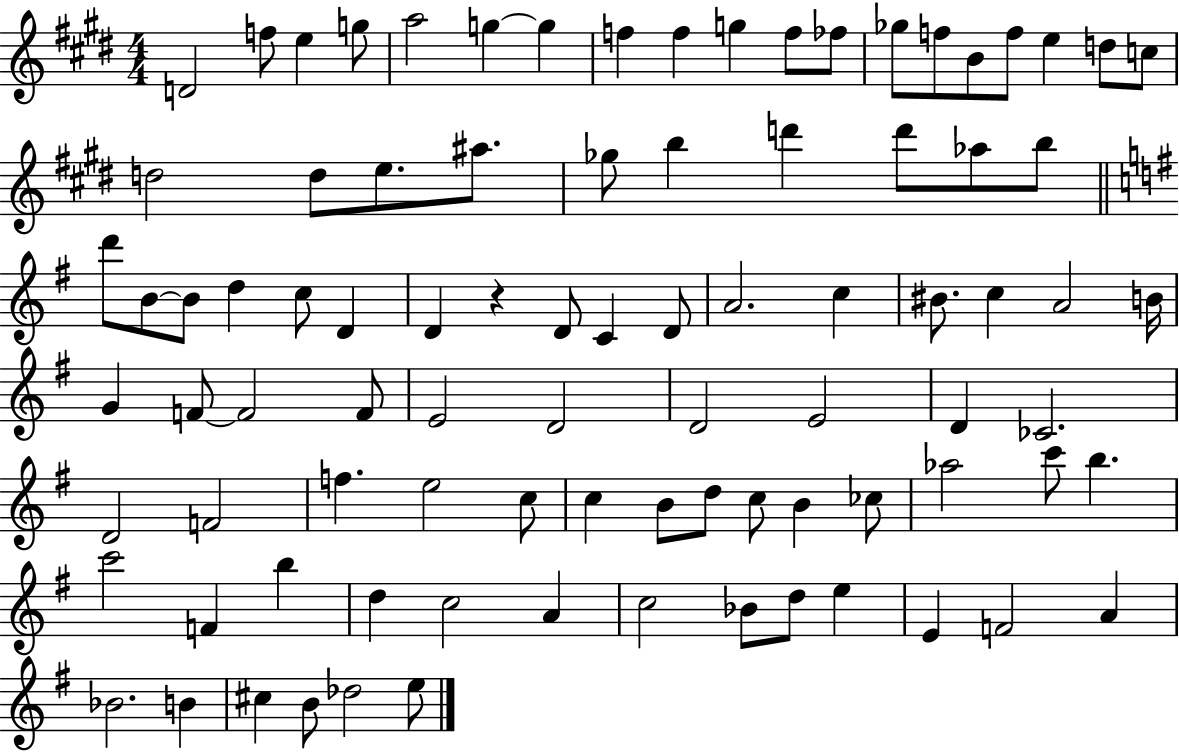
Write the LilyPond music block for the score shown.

{
  \clef treble
  \numericTimeSignature
  \time 4/4
  \key e \major
  d'2 f''8 e''4 g''8 | a''2 g''4~ g''4 | f''4 f''4 g''4 f''8 fes''8 | ges''8 f''8 b'8 f''8 e''4 d''8 c''8 | \break d''2 d''8 e''8. ais''8. | ges''8 b''4 d'''4 d'''8 aes''8 b''8 | \bar "||" \break \key e \minor d'''8 b'8~ b'8 d''4 c''8 d'4 | d'4 r4 d'8 c'4 d'8 | a'2. c''4 | bis'8. c''4 a'2 b'16 | \break g'4 f'8~ f'2 f'8 | e'2 d'2 | d'2 e'2 | d'4 ces'2. | \break d'2 f'2 | f''4. e''2 c''8 | c''4 b'8 d''8 c''8 b'4 ces''8 | aes''2 c'''8 b''4. | \break c'''2 f'4 b''4 | d''4 c''2 a'4 | c''2 bes'8 d''8 e''4 | e'4 f'2 a'4 | \break bes'2. b'4 | cis''4 b'8 des''2 e''8 | \bar "|."
}